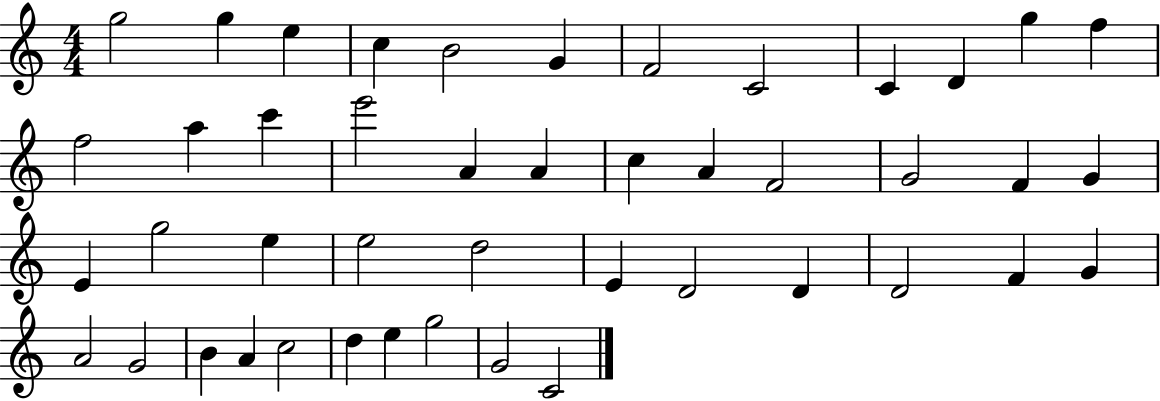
X:1
T:
M:4/4
L:1/8
K:C
g4 g2 e2 | c2 B4 G2 | F4 C4 | C2 D2 g2 f2 |
f4 a2 c'2 | e'4 A2 A2 | c2 A2 F4 | G4 F2 G2 |
E2 g4 e2 | e4 d4 | E2 D4 D2 | D4 F2 G2 |
A4 G4 | B2 A2 c4 | d2 e2 g4 | G4 C4 |]